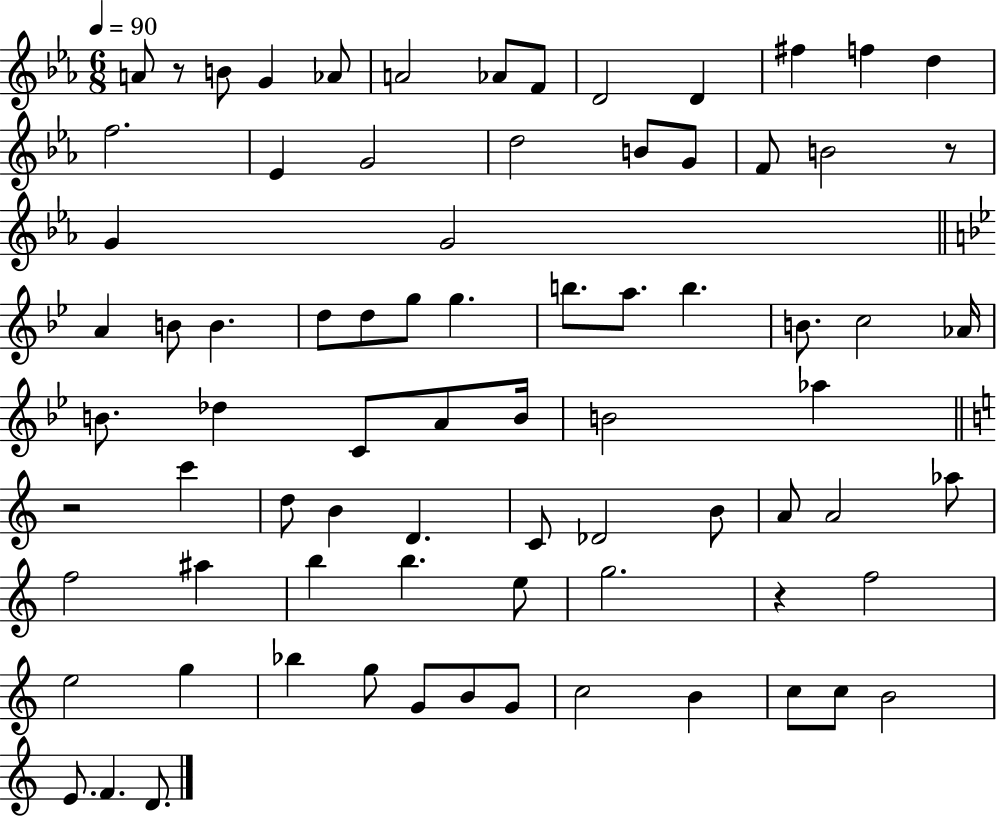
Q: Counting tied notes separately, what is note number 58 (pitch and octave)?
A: G5